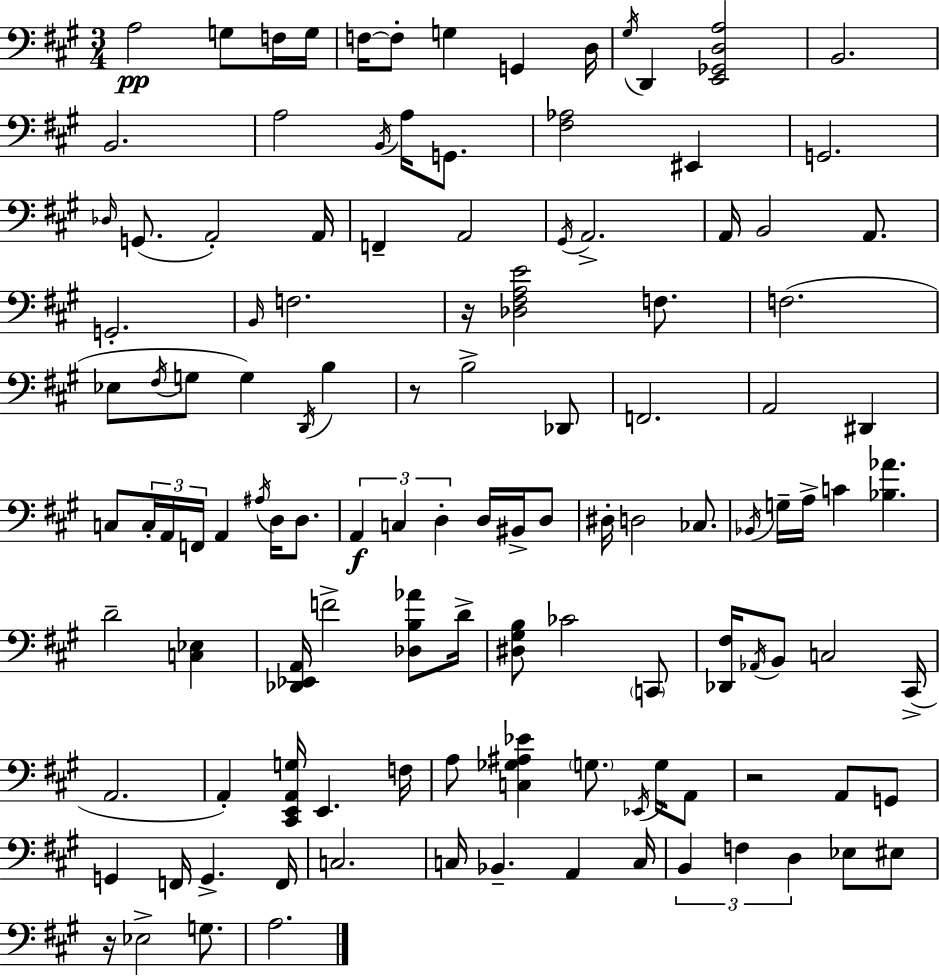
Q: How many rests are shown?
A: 4